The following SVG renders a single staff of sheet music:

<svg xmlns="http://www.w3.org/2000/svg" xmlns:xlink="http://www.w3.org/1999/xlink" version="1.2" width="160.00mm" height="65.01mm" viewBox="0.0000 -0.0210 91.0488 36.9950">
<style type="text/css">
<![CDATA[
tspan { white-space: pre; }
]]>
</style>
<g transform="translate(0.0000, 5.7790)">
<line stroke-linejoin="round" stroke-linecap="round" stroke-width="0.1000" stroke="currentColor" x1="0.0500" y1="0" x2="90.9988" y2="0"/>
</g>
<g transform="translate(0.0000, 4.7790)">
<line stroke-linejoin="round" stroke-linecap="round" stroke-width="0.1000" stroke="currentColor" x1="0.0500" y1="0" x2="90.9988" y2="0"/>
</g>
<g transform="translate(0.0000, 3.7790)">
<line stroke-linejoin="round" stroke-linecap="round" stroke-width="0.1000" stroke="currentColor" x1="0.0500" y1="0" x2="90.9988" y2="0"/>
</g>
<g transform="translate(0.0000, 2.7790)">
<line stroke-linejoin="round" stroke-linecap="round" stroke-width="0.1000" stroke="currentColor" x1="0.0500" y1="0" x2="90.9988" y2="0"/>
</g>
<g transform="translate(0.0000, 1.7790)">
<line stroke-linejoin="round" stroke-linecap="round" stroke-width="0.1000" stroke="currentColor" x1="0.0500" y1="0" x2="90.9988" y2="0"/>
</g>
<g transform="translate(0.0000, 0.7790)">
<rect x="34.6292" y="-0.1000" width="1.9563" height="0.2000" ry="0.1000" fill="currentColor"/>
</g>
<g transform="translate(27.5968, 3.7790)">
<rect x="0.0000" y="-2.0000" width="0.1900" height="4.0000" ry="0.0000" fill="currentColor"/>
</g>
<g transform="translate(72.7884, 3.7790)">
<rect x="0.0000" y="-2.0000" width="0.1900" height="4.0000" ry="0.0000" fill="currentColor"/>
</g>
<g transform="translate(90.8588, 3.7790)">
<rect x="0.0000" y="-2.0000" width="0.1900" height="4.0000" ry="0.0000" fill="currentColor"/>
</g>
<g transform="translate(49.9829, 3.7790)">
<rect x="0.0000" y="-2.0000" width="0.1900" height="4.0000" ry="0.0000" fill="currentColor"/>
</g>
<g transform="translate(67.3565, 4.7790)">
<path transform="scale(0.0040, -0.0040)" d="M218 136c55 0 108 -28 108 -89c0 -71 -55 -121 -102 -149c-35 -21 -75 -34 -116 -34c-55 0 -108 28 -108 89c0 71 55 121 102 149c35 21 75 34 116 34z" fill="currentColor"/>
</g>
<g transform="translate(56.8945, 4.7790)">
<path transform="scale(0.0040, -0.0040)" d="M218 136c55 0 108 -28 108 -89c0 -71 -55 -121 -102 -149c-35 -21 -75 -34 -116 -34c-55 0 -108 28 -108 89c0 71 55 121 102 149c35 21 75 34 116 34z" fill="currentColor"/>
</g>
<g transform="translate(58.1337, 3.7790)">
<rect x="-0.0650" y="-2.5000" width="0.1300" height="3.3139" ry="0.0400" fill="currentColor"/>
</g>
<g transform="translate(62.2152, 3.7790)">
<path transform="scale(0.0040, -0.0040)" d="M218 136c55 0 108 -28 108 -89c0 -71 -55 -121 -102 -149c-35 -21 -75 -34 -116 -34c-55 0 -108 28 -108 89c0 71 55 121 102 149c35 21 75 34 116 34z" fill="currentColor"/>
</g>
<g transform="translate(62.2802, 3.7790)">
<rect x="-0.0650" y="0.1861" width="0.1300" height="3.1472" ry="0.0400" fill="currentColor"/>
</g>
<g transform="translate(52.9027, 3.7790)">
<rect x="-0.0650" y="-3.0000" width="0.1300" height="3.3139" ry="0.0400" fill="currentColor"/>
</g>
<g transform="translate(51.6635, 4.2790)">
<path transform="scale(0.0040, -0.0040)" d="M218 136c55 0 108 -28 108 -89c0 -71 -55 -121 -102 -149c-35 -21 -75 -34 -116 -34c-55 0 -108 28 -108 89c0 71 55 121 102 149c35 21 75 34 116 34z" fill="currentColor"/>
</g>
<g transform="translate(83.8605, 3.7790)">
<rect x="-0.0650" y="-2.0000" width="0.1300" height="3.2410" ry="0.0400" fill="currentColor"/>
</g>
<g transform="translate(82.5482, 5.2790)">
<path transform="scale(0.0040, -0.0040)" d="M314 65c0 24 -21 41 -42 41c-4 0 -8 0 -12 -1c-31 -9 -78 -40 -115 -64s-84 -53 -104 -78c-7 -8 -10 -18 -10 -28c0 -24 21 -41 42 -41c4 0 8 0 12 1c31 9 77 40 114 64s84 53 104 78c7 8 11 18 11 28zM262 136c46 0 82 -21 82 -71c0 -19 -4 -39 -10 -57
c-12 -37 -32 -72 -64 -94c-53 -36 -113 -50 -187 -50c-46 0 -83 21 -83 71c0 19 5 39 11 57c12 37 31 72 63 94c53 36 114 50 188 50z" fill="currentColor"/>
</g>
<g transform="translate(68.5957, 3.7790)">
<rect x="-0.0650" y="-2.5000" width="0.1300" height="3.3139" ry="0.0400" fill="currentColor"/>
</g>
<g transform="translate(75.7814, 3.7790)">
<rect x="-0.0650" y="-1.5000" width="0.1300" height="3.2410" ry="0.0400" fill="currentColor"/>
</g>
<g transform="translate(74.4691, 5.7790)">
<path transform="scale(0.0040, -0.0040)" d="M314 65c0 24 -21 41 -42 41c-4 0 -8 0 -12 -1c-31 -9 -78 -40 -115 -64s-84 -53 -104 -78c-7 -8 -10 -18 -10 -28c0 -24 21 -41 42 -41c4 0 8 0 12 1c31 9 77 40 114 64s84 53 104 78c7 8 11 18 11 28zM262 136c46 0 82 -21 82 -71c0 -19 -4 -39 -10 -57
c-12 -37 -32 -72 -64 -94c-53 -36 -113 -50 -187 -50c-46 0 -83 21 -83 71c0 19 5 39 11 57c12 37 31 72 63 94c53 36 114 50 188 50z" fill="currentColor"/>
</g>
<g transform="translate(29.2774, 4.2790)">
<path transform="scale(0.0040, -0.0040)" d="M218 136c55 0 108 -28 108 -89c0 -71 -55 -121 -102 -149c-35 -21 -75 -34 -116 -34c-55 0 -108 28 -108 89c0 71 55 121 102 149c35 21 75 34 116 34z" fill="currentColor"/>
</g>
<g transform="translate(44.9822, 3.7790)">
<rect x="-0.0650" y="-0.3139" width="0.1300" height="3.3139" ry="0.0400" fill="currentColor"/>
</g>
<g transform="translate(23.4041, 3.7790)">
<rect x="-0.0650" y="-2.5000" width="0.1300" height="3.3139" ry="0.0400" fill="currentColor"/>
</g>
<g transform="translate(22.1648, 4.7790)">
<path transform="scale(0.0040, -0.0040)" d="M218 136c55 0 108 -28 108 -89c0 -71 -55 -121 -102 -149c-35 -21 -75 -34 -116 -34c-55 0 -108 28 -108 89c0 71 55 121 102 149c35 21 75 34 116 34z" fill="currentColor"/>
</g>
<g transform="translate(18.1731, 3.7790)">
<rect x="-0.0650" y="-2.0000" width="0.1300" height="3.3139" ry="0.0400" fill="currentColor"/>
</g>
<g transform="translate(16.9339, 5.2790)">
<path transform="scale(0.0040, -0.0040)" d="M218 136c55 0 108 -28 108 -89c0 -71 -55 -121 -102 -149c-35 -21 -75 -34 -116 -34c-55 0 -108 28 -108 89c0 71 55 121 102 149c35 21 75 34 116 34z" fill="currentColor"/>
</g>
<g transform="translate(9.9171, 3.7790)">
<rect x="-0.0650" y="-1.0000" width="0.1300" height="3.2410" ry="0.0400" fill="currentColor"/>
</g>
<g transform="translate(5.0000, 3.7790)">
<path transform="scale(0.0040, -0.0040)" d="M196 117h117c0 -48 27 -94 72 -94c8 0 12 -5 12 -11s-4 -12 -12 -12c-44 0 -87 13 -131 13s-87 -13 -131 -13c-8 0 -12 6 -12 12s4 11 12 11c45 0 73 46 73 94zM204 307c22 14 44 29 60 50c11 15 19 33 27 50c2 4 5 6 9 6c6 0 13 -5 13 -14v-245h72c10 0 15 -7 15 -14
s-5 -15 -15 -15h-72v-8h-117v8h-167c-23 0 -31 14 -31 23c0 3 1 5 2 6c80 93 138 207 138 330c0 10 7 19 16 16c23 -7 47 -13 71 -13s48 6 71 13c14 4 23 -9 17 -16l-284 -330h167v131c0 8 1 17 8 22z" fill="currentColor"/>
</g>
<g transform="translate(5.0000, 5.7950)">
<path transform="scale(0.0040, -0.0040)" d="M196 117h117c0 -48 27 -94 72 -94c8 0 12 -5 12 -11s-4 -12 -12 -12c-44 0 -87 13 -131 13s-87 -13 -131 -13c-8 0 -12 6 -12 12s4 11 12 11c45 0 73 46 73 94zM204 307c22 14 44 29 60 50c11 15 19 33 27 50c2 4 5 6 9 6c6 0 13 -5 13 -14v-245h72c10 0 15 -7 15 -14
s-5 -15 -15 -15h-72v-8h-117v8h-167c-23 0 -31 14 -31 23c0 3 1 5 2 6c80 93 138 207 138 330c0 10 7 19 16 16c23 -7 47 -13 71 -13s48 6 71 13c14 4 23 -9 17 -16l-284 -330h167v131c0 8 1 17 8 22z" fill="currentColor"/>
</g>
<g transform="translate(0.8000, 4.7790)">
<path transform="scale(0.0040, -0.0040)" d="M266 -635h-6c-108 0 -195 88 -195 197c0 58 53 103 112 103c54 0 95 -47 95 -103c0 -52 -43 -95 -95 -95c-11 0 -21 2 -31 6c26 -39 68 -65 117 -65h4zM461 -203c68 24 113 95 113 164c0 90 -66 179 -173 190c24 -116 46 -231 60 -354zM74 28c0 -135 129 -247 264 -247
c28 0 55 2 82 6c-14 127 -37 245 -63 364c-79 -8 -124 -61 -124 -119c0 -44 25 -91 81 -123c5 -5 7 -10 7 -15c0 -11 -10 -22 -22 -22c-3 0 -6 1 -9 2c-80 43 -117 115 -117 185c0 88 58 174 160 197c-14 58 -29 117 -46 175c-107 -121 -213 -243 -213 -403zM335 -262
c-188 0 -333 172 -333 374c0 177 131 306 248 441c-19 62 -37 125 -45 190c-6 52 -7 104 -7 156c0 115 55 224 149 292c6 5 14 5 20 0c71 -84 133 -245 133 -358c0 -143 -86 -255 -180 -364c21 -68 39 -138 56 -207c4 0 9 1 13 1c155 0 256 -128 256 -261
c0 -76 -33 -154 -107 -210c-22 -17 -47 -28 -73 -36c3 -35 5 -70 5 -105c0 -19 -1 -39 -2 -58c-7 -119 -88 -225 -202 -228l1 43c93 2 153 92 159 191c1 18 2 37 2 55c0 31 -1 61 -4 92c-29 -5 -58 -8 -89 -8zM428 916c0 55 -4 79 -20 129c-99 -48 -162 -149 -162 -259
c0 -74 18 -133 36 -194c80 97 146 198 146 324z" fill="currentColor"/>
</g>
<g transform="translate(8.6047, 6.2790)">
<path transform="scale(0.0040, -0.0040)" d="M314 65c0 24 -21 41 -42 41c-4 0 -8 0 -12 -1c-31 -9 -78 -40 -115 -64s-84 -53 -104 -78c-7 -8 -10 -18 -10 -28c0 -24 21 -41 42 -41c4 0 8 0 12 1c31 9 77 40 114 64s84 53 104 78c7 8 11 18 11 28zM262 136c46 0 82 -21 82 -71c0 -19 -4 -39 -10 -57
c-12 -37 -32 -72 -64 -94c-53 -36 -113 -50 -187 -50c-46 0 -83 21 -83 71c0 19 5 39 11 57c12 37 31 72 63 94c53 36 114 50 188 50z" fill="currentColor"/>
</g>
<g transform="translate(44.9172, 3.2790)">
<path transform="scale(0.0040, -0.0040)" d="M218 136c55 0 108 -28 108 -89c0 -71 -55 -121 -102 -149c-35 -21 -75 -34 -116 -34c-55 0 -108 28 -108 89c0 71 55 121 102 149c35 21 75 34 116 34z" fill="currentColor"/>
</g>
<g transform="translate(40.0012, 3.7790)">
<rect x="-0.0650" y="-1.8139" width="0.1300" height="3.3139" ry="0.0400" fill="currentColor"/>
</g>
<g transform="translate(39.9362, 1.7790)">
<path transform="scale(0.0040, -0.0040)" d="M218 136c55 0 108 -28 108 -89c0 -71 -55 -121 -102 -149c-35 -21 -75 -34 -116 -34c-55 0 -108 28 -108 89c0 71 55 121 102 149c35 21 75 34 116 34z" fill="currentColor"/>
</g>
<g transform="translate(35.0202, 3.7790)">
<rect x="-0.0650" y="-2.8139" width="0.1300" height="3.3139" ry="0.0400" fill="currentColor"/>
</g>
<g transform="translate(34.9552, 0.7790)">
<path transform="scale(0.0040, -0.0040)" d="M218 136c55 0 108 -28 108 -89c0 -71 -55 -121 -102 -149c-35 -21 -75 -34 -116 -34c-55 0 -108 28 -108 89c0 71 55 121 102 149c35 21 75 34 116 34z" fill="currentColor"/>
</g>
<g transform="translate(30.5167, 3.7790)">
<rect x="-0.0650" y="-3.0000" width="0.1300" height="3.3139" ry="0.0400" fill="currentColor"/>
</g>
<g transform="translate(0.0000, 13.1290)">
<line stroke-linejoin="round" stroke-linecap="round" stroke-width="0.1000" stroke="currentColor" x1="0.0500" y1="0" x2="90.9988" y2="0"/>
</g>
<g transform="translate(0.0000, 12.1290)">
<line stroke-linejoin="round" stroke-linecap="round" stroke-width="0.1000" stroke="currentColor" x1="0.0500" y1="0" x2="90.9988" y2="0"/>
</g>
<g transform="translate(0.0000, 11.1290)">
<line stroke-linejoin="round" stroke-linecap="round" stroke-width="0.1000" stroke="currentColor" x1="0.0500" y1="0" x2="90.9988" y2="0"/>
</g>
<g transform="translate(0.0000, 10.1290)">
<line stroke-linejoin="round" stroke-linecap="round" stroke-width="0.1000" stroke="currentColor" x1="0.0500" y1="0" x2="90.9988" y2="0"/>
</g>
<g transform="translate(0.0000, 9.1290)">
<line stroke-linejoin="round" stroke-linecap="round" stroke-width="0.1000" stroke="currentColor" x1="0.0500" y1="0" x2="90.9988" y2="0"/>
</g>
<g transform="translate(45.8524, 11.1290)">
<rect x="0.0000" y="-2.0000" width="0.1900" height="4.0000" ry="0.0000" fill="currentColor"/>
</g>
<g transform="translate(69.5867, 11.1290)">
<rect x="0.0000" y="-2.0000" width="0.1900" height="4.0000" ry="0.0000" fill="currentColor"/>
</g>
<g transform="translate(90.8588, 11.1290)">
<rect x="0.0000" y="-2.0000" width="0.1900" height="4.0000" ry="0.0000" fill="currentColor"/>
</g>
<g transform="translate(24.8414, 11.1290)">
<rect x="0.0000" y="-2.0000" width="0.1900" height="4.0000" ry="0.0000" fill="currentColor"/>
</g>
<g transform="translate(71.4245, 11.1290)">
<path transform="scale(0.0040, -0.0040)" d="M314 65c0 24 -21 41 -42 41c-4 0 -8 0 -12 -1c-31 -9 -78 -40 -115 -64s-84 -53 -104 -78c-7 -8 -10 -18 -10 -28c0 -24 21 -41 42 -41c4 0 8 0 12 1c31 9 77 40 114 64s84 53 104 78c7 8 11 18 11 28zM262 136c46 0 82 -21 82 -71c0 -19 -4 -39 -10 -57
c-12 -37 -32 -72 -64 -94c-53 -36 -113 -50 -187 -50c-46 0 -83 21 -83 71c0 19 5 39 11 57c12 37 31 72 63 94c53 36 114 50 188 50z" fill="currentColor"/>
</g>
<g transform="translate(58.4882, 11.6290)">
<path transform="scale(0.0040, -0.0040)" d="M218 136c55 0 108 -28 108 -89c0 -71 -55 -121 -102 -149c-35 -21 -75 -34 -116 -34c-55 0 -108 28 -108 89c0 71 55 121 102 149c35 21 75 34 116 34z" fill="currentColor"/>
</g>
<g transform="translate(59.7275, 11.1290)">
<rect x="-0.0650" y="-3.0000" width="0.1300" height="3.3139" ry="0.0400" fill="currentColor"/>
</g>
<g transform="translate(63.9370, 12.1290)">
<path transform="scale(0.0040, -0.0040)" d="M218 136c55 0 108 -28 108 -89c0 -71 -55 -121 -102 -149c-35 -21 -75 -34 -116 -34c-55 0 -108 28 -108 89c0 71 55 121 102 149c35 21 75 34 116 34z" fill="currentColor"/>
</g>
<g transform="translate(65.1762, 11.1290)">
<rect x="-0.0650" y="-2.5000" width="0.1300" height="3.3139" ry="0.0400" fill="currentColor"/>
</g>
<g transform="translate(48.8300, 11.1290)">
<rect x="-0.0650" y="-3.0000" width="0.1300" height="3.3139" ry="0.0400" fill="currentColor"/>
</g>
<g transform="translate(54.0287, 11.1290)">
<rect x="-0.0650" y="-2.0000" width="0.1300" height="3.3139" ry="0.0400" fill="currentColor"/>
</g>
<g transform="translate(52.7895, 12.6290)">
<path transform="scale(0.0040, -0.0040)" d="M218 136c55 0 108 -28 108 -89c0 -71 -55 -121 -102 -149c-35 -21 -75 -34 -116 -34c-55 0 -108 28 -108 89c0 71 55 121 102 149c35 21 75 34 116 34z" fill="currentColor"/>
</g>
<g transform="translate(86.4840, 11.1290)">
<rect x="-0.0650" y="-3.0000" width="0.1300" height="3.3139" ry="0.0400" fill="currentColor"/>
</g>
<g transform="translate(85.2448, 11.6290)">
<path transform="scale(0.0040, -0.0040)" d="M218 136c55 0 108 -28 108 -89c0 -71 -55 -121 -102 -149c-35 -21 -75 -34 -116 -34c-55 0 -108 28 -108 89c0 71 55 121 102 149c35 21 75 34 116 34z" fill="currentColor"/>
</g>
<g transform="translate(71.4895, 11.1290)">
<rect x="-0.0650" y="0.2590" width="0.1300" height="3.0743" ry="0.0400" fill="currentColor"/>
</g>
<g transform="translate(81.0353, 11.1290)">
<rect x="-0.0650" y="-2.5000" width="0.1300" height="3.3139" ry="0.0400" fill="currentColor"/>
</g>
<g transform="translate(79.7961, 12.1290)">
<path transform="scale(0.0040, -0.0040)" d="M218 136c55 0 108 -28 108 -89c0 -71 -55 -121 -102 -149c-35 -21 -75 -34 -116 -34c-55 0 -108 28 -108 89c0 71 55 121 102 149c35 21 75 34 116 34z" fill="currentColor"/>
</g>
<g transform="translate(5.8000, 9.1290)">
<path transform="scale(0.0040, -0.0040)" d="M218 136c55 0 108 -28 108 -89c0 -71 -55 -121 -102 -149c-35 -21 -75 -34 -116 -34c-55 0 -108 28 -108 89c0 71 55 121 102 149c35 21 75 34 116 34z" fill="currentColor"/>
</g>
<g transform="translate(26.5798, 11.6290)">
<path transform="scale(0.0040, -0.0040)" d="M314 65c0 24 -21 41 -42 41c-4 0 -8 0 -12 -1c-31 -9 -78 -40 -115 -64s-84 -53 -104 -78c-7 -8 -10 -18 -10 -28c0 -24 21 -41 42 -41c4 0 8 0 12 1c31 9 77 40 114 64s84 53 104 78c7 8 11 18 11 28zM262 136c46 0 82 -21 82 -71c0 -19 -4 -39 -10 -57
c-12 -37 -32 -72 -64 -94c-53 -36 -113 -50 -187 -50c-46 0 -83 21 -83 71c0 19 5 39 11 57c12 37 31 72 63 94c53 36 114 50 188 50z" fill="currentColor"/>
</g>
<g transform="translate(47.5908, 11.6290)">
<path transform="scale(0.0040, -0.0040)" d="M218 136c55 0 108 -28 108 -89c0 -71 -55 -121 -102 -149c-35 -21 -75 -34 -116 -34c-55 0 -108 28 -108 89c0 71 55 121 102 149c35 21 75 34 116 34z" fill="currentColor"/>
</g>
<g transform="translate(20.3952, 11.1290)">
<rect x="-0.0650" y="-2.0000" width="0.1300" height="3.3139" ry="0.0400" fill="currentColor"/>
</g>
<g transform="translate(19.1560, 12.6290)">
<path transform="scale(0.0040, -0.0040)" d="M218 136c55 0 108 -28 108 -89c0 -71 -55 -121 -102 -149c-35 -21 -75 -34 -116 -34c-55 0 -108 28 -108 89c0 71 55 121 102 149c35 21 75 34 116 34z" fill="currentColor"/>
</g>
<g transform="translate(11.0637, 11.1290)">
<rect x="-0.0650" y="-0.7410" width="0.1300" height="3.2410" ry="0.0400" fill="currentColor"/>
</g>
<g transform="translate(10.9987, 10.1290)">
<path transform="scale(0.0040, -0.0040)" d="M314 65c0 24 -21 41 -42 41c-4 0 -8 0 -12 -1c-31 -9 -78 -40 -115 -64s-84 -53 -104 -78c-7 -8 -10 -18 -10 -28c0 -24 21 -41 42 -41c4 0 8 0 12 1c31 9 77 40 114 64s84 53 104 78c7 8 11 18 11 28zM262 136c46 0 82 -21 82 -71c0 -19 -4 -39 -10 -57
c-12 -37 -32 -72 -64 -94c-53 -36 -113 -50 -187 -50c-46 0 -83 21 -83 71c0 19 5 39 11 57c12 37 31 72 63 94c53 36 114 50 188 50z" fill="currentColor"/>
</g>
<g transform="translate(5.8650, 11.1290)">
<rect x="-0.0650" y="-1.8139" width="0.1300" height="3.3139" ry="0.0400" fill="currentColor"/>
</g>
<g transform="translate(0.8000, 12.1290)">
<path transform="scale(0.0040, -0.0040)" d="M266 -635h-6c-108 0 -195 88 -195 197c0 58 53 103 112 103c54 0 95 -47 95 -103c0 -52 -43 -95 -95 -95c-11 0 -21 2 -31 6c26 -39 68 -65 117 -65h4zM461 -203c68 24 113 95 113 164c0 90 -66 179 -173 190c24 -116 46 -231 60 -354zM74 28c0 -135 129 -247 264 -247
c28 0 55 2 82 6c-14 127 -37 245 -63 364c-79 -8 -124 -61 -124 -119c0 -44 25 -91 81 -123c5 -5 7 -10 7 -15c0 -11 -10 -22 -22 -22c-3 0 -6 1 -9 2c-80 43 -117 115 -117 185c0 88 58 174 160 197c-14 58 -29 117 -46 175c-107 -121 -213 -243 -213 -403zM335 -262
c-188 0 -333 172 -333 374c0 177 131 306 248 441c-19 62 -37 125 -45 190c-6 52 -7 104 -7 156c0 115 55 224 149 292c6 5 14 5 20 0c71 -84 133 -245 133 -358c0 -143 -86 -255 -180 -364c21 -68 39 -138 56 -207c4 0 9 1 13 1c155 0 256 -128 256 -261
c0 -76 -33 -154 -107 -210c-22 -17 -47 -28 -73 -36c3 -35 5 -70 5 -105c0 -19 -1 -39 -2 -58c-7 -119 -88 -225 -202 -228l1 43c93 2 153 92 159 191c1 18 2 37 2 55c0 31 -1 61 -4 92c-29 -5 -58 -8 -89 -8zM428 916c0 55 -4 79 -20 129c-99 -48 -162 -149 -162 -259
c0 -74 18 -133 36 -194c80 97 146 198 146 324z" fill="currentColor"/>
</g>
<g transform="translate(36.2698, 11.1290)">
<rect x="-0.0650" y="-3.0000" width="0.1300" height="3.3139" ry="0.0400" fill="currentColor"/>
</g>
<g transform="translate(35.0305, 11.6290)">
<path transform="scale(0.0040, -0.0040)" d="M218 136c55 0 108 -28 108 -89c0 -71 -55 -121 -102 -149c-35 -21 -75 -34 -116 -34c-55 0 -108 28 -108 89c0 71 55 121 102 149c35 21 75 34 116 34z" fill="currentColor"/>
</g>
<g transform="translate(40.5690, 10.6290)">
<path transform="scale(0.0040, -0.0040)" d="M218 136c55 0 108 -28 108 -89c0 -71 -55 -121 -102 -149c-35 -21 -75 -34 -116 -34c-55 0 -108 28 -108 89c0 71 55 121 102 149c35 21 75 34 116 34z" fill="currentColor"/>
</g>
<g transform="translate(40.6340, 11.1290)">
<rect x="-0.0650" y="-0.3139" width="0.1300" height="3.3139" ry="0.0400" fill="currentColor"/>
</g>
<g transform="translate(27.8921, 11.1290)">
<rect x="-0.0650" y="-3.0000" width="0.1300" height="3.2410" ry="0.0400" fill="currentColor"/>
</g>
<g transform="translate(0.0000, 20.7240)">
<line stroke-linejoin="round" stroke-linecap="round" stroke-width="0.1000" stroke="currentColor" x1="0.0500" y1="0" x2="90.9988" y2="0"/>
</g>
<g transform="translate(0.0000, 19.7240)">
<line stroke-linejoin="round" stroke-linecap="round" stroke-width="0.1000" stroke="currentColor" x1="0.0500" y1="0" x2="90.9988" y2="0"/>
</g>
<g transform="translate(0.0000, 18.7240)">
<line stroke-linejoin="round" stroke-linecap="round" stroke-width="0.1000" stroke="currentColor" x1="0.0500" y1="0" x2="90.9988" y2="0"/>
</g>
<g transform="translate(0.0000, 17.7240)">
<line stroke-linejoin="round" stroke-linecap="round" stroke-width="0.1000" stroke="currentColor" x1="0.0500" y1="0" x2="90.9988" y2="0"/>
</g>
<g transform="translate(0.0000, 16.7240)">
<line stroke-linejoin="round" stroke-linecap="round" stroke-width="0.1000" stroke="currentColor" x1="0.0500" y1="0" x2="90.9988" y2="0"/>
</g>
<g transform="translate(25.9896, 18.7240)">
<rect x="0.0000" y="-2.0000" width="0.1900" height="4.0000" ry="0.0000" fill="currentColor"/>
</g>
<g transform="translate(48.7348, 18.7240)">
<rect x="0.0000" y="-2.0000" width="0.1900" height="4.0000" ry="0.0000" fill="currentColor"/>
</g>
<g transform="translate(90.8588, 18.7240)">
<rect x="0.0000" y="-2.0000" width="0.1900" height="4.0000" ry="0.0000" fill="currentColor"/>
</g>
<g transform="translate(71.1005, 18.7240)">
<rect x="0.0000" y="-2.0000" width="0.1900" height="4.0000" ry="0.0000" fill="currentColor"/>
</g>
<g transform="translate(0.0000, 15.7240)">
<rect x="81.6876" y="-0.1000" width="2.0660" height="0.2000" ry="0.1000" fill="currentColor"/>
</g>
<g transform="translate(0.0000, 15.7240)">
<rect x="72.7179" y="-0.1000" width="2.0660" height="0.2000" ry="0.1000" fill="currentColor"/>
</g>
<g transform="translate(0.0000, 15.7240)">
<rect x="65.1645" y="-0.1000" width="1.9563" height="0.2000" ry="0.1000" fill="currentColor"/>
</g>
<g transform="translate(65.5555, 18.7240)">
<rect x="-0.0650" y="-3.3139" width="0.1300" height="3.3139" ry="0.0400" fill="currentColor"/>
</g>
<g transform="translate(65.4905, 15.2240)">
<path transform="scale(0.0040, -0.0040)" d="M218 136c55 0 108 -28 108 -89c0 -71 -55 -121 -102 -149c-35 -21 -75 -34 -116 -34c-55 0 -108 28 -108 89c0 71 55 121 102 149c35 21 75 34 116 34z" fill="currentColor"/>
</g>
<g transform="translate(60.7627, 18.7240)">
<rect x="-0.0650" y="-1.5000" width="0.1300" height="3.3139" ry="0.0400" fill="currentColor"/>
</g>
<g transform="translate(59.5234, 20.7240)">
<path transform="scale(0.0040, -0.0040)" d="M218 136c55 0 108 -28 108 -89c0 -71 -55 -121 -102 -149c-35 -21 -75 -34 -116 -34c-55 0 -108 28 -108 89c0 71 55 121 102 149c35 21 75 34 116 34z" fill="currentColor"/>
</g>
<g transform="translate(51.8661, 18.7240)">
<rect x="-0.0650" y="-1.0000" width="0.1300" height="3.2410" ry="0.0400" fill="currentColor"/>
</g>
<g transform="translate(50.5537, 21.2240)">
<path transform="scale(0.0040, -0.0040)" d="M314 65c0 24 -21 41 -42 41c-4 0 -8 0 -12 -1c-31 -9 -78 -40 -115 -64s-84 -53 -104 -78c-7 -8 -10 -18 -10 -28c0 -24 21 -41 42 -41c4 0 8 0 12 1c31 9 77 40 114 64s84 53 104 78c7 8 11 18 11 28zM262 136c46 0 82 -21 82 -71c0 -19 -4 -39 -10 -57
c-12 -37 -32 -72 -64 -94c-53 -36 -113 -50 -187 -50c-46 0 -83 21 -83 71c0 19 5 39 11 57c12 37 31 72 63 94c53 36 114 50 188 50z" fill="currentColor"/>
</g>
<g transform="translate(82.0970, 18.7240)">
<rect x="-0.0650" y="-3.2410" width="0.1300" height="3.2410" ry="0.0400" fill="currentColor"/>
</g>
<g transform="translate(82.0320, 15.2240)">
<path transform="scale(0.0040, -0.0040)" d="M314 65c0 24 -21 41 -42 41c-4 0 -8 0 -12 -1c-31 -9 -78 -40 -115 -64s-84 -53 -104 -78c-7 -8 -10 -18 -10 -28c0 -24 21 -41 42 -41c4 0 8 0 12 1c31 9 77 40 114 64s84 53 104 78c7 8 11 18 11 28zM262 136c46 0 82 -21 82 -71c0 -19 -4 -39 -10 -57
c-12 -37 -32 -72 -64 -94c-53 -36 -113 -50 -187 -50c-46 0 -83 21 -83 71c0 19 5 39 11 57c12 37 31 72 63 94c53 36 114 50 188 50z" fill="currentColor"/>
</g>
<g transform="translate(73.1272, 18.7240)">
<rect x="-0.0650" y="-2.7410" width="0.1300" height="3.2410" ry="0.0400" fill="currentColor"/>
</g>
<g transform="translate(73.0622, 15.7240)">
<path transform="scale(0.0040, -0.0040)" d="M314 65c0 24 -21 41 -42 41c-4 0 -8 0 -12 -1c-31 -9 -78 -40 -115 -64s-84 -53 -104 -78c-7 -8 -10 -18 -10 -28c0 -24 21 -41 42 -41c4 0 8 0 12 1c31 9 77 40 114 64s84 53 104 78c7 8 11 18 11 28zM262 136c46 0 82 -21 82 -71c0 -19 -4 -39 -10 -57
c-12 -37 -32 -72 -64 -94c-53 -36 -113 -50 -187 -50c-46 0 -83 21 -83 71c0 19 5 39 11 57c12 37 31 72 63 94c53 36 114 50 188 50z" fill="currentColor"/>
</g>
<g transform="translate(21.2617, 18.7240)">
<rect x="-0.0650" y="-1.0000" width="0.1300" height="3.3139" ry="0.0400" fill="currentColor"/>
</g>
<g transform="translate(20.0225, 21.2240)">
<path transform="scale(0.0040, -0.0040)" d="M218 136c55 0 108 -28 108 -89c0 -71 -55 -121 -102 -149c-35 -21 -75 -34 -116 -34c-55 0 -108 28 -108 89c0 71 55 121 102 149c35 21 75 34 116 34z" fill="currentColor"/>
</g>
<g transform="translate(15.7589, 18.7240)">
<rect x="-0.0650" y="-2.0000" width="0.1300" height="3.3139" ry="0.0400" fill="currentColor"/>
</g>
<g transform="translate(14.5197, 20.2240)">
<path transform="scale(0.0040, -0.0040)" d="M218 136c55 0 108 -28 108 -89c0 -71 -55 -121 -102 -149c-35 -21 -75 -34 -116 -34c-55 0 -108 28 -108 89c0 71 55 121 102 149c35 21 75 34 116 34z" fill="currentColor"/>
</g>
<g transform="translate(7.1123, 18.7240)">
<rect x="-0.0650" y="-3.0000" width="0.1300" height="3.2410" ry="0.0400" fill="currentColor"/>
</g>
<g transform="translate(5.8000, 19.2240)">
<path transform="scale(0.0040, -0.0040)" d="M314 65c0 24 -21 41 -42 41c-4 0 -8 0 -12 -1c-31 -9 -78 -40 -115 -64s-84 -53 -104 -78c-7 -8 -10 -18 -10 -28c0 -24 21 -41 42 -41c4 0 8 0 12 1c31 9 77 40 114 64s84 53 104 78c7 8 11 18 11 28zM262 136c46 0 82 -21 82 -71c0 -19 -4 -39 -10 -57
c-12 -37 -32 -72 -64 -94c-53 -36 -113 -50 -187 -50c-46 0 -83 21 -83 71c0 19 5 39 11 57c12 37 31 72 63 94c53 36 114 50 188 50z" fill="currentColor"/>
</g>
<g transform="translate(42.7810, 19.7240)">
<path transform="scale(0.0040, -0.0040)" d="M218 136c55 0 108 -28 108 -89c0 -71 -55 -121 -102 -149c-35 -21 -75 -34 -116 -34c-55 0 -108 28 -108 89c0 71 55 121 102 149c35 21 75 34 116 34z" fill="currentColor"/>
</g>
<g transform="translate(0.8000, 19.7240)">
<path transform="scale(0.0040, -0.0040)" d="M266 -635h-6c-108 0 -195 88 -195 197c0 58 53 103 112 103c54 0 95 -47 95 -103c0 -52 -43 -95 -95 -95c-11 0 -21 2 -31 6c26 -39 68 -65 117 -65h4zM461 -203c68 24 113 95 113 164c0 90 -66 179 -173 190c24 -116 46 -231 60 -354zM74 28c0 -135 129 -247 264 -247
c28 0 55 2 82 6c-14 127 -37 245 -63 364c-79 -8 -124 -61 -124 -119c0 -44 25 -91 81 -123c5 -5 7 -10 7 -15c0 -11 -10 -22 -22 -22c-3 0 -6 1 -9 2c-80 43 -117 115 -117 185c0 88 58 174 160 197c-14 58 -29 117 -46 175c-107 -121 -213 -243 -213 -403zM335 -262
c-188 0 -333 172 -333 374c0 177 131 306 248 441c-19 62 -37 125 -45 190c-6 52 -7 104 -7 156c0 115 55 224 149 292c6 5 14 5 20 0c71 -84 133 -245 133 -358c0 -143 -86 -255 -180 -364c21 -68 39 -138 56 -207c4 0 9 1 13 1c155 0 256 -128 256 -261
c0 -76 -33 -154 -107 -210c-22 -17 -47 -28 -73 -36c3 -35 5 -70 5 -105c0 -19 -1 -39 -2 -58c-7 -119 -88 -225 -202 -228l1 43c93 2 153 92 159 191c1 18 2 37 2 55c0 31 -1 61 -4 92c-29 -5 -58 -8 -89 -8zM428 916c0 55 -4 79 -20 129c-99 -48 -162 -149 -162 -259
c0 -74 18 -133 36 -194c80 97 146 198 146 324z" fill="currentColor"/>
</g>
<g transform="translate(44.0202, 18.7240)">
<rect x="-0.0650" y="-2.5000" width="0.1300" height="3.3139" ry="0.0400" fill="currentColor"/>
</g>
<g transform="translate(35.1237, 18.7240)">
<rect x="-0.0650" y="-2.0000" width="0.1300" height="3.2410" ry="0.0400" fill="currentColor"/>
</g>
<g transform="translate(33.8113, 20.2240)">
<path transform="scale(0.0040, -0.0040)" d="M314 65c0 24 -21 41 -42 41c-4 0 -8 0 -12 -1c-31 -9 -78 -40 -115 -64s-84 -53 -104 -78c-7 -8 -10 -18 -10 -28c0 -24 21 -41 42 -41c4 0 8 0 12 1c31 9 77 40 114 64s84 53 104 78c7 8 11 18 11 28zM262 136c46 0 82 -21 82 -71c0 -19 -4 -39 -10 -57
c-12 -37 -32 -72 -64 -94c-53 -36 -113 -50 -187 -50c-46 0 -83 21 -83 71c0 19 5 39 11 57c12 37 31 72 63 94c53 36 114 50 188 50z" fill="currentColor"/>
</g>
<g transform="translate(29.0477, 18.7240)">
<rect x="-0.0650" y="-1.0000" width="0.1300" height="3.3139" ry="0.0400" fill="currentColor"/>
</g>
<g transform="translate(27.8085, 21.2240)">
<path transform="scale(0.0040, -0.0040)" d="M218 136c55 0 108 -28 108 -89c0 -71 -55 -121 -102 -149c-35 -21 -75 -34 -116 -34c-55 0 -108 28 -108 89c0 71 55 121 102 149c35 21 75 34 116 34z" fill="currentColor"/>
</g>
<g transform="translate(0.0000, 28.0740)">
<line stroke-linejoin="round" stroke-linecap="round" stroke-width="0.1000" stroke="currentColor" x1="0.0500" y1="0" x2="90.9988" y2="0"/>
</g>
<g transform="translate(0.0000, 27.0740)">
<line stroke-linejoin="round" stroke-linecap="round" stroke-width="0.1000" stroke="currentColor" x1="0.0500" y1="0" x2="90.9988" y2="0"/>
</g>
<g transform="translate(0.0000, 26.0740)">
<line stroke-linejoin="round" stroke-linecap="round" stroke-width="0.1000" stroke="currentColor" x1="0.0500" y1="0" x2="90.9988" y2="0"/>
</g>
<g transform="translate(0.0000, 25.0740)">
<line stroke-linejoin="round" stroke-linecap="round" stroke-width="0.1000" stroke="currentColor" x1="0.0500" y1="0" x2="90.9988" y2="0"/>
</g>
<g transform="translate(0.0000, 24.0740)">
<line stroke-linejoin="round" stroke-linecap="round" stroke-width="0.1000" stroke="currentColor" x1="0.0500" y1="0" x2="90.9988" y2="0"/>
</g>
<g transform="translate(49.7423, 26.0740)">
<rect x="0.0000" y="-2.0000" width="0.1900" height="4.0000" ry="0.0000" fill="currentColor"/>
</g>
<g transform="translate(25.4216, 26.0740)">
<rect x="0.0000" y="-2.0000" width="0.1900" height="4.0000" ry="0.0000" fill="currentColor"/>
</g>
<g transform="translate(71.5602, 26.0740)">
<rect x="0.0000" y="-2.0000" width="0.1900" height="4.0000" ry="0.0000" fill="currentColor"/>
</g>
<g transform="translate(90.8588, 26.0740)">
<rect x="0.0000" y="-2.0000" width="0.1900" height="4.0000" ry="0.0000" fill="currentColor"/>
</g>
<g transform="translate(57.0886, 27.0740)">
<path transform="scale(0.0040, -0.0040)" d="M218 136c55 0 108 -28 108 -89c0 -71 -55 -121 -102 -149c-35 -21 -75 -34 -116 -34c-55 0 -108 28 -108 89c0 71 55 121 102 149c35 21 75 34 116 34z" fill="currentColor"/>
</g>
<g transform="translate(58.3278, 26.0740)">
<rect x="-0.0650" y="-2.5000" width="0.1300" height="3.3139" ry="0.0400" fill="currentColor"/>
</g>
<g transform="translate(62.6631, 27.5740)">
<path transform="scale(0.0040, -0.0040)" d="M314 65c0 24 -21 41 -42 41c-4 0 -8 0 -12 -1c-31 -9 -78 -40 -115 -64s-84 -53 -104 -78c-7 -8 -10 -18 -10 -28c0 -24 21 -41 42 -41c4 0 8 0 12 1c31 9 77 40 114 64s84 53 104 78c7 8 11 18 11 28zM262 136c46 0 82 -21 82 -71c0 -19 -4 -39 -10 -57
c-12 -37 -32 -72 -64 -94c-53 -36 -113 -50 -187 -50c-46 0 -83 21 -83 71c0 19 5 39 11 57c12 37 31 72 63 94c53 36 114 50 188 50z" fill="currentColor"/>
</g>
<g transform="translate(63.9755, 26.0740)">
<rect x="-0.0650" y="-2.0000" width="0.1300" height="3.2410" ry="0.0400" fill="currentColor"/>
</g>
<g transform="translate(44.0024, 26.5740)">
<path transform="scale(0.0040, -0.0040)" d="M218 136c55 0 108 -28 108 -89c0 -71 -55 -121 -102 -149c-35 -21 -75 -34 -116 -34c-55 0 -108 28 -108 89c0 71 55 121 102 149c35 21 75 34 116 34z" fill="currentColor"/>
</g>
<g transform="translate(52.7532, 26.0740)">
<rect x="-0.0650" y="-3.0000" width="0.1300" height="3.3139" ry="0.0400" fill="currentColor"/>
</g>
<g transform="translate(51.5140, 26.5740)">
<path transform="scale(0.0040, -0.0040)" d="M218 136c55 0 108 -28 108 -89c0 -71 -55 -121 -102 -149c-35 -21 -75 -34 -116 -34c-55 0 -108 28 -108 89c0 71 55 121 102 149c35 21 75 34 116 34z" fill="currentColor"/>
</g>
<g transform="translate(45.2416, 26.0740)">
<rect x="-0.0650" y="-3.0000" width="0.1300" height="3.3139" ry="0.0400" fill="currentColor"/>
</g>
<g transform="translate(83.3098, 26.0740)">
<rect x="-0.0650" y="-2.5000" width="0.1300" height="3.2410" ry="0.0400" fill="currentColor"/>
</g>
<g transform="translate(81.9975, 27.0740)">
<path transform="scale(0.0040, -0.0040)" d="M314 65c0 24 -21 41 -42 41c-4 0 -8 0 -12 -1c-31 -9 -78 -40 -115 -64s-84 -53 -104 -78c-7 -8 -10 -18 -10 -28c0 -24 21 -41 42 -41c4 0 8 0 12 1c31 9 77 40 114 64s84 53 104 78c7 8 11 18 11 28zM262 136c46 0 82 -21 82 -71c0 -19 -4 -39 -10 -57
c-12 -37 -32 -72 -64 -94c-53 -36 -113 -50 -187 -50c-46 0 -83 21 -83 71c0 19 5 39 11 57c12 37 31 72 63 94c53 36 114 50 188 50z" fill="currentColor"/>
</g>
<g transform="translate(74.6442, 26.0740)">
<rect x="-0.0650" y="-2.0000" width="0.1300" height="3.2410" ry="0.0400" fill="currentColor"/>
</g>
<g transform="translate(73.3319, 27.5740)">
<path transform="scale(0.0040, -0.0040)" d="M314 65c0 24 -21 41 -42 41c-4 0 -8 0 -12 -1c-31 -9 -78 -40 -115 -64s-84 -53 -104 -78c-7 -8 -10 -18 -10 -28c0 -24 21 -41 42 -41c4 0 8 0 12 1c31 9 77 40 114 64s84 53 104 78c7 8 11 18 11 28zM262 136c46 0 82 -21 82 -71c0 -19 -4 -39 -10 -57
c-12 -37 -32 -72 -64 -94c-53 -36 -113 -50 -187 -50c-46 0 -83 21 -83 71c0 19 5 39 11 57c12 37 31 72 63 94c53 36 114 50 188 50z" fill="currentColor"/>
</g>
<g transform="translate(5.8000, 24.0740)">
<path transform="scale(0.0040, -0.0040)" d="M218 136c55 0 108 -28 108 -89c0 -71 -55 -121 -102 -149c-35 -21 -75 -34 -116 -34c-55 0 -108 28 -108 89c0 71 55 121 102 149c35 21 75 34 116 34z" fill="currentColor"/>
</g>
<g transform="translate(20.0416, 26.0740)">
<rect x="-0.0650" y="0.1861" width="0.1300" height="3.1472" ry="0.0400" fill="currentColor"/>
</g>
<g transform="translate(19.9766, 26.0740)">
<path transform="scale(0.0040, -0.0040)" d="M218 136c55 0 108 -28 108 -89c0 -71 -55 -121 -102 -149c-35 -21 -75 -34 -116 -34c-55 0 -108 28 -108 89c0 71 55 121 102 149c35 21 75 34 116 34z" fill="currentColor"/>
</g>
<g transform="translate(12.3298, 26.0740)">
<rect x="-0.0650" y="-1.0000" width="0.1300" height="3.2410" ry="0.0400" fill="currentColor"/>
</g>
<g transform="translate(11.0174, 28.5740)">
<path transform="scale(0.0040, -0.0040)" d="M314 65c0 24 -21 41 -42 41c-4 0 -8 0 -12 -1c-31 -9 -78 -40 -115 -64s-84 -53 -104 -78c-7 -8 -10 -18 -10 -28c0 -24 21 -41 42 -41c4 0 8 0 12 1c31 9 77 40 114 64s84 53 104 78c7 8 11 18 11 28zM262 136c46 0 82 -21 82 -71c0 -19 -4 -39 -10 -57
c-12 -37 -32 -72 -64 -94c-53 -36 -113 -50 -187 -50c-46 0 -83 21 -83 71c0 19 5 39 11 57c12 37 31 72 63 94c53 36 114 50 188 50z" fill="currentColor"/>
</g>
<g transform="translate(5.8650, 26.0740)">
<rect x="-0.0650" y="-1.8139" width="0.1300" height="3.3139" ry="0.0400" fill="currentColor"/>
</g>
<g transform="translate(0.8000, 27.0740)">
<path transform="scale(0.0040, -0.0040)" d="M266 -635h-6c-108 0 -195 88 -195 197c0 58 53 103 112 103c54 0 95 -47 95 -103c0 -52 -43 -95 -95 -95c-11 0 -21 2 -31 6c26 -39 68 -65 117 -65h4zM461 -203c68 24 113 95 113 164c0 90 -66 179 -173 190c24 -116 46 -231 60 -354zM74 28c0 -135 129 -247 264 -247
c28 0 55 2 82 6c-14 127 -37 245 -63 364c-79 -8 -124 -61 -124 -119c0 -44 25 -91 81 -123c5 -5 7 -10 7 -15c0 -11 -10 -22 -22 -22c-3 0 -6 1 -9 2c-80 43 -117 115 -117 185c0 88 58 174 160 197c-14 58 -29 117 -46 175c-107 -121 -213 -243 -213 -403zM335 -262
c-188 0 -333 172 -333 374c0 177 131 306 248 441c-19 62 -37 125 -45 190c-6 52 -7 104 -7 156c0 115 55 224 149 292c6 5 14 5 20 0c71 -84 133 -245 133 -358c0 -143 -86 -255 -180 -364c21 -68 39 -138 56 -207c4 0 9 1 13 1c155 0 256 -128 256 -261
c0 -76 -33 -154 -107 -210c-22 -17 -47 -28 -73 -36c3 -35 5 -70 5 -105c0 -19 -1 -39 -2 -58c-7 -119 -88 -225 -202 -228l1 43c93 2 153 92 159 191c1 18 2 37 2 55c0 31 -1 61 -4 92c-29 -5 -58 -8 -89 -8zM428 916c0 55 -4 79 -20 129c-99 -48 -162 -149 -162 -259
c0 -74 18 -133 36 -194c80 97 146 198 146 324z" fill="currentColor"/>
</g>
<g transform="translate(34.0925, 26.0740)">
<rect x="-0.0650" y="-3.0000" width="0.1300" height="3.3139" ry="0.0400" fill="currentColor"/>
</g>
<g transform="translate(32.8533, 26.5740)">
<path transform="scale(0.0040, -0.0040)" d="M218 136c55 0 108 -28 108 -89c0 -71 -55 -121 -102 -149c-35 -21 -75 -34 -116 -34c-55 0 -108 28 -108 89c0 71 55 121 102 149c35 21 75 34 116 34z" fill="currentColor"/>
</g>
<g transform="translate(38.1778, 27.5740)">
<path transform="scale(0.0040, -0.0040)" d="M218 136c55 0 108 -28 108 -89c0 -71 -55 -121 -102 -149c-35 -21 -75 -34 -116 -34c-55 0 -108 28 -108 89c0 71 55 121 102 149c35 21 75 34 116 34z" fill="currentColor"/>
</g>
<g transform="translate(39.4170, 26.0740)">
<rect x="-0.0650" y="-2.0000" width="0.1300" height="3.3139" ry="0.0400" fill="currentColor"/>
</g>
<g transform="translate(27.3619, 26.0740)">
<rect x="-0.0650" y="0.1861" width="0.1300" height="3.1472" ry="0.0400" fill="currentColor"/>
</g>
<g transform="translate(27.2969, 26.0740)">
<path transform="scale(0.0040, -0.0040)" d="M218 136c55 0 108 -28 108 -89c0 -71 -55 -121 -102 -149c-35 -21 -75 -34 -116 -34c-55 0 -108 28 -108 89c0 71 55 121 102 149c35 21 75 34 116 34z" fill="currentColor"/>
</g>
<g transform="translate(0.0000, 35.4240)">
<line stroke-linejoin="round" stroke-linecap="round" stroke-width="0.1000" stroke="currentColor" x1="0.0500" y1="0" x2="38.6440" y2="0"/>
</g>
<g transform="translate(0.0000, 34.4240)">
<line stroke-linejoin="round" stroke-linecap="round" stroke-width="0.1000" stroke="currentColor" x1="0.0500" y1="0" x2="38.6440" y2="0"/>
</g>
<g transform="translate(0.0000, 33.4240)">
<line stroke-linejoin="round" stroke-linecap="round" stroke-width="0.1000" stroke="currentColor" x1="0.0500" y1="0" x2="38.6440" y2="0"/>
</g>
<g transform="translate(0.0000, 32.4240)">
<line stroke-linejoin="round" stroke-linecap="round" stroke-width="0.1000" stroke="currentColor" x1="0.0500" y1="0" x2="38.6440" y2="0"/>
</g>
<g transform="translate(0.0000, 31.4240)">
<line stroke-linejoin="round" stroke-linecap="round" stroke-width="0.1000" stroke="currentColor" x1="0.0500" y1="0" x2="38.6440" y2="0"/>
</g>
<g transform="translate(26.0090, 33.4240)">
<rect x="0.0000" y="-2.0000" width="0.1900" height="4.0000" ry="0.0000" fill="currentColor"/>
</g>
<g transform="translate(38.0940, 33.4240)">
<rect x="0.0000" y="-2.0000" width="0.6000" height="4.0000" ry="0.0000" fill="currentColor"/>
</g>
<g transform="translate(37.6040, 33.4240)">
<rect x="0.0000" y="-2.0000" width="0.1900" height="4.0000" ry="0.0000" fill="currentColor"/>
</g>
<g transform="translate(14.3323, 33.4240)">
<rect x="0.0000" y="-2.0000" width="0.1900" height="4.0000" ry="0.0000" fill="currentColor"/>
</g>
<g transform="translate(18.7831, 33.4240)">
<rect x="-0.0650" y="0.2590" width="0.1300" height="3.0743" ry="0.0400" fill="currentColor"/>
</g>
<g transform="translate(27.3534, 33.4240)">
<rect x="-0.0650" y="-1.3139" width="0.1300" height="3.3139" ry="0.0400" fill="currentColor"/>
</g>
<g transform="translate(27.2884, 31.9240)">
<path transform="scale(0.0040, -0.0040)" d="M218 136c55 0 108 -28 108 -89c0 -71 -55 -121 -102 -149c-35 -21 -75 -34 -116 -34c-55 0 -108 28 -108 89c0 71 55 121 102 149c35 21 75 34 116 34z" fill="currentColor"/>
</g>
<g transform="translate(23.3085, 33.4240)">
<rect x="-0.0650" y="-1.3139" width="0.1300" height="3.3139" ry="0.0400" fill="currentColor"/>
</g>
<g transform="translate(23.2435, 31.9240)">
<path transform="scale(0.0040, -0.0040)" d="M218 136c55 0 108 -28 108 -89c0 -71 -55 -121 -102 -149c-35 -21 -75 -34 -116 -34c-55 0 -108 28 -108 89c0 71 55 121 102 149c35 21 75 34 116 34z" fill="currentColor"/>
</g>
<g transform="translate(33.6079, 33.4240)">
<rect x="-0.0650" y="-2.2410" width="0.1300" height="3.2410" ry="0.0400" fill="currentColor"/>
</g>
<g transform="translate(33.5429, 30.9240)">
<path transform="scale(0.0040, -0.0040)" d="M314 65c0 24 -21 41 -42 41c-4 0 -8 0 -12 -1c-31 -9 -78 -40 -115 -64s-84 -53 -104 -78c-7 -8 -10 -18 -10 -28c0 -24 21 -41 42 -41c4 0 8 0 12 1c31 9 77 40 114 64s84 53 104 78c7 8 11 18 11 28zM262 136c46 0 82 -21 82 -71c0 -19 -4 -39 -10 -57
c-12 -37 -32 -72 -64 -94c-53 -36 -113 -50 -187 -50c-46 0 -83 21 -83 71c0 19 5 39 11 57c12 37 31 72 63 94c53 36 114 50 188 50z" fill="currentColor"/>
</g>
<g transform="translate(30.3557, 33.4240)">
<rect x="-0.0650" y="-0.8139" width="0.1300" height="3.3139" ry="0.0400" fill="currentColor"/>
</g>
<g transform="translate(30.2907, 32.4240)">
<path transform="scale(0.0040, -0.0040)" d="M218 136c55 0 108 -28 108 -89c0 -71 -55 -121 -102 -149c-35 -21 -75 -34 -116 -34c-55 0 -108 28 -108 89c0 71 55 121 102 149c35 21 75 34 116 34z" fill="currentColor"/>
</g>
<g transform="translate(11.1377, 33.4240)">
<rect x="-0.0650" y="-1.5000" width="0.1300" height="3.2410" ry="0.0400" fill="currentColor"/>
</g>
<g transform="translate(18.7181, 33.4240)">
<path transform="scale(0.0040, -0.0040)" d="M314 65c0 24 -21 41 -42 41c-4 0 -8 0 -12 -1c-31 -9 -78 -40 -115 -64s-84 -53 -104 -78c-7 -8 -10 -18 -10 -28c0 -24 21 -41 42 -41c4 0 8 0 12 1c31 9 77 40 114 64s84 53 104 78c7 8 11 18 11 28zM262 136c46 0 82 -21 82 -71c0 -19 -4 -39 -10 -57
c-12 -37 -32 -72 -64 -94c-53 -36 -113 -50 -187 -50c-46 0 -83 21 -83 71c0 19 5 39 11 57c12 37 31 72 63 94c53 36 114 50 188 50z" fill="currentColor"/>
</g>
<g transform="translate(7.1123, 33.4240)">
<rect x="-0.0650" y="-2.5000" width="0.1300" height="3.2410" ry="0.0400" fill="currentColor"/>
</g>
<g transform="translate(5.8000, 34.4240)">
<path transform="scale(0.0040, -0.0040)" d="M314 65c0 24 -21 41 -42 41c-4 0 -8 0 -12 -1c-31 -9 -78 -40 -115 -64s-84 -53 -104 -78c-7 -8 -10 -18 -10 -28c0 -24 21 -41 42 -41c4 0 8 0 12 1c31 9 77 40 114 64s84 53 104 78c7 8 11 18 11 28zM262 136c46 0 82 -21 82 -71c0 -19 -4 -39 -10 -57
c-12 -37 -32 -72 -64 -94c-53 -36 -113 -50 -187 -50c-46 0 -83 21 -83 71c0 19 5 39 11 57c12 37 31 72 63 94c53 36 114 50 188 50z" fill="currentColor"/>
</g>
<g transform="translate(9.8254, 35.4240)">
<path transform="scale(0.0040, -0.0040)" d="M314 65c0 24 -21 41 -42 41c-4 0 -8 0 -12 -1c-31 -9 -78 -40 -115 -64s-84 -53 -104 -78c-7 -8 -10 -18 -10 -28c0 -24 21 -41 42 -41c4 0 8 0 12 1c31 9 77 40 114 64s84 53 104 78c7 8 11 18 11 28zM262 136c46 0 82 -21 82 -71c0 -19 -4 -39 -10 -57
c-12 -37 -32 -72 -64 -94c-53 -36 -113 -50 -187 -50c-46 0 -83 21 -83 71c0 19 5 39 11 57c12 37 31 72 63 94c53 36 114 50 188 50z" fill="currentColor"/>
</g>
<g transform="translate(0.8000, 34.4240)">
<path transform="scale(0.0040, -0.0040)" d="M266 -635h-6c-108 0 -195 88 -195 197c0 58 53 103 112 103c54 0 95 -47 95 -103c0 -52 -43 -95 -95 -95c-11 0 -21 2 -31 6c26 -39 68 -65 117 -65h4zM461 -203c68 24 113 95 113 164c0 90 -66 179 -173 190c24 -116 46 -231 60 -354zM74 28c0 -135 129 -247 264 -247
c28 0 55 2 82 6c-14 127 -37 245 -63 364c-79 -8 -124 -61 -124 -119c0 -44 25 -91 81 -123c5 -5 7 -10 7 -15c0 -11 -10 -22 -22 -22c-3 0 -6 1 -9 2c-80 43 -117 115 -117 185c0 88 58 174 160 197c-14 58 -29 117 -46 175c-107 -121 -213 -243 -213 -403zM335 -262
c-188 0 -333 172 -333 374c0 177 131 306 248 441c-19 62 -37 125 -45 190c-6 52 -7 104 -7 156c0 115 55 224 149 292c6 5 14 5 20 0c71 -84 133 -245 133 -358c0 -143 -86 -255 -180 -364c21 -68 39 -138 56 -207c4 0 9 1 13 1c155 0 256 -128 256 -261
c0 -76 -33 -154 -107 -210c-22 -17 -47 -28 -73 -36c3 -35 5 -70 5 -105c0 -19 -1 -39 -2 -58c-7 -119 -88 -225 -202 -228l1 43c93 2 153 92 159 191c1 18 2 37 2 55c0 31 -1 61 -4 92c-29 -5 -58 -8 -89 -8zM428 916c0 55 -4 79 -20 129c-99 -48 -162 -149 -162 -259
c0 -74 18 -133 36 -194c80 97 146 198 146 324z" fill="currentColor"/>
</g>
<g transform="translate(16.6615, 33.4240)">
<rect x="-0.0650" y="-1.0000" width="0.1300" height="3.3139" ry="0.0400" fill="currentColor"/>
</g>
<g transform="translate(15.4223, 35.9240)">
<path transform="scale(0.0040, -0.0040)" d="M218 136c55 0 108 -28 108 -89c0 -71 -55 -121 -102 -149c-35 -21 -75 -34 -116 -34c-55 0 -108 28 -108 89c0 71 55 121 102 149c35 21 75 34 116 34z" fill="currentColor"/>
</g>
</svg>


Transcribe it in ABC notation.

X:1
T:
M:4/4
L:1/8
K:C
D4 F2 G2 | A2 a2 f2 c2 | A2 G2 B2 G2 | E4 F4 |
f2 d4 F2 | A4 A2 c2 | A2 F2 A2 G2 | B4 G2 A2 |
A4 F2 D2 | D2 F4 G2 | D4 E2 b2 | a4 b4 |
f2 D4 B2 | B2 A2 F2 A2 | A2 G2 F4 | F4 G4 |
G4 E4 | D2 B4 e2 | e2 d2 g4 |]